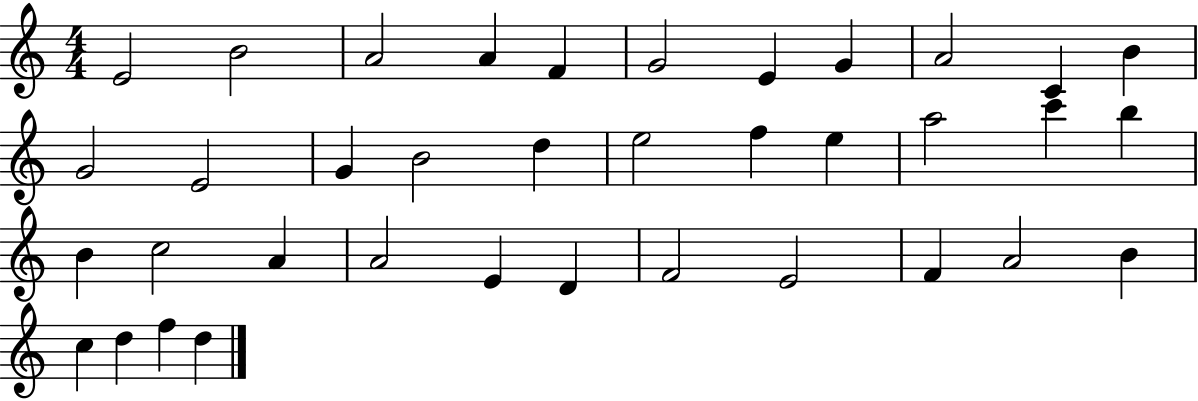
X:1
T:
M:4/4
L:1/8
K:C
E4 B4 | A4 A2 F2 | G4 E2 G2 | A4 C2 B2 |
G4 E4 | G2 B4 d2 | e4 f2 e2 | a4 c'2 b2 |
B2 c4 A2 | A4 E2 D2 | F4 E4 | F2 A4 B2 |
c2 d2 f2 d2 |]